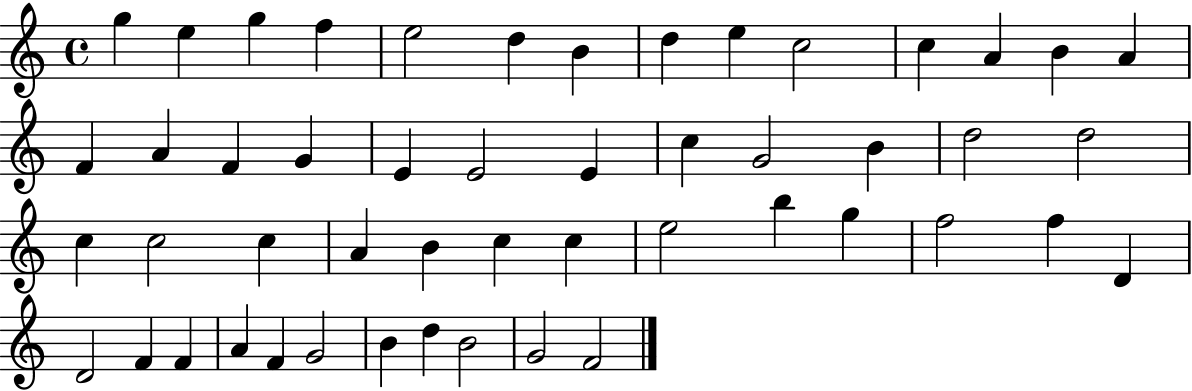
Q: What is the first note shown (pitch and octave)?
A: G5